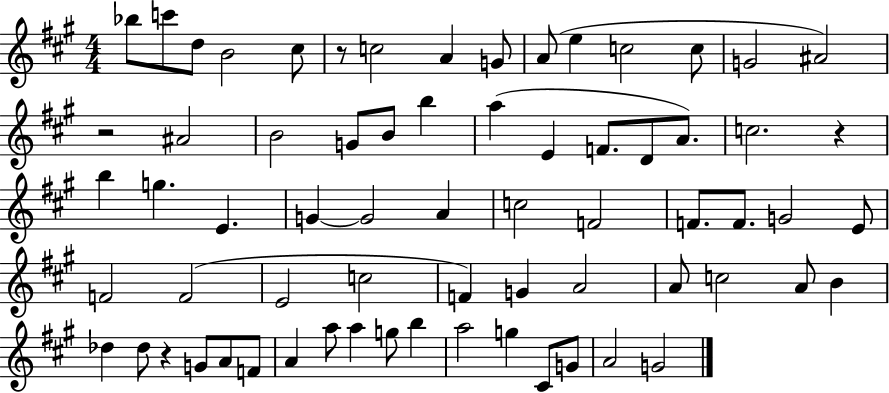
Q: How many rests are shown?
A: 4